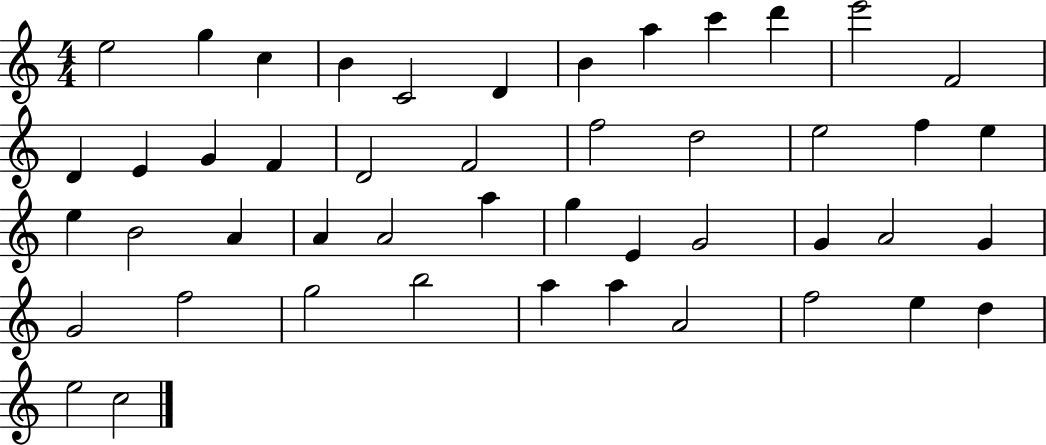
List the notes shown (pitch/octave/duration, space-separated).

E5/h G5/q C5/q B4/q C4/h D4/q B4/q A5/q C6/q D6/q E6/h F4/h D4/q E4/q G4/q F4/q D4/h F4/h F5/h D5/h E5/h F5/q E5/q E5/q B4/h A4/q A4/q A4/h A5/q G5/q E4/q G4/h G4/q A4/h G4/q G4/h F5/h G5/h B5/h A5/q A5/q A4/h F5/h E5/q D5/q E5/h C5/h